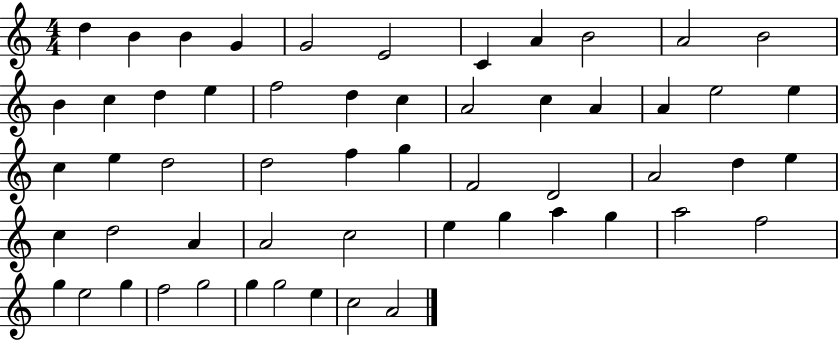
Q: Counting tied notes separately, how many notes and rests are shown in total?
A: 56